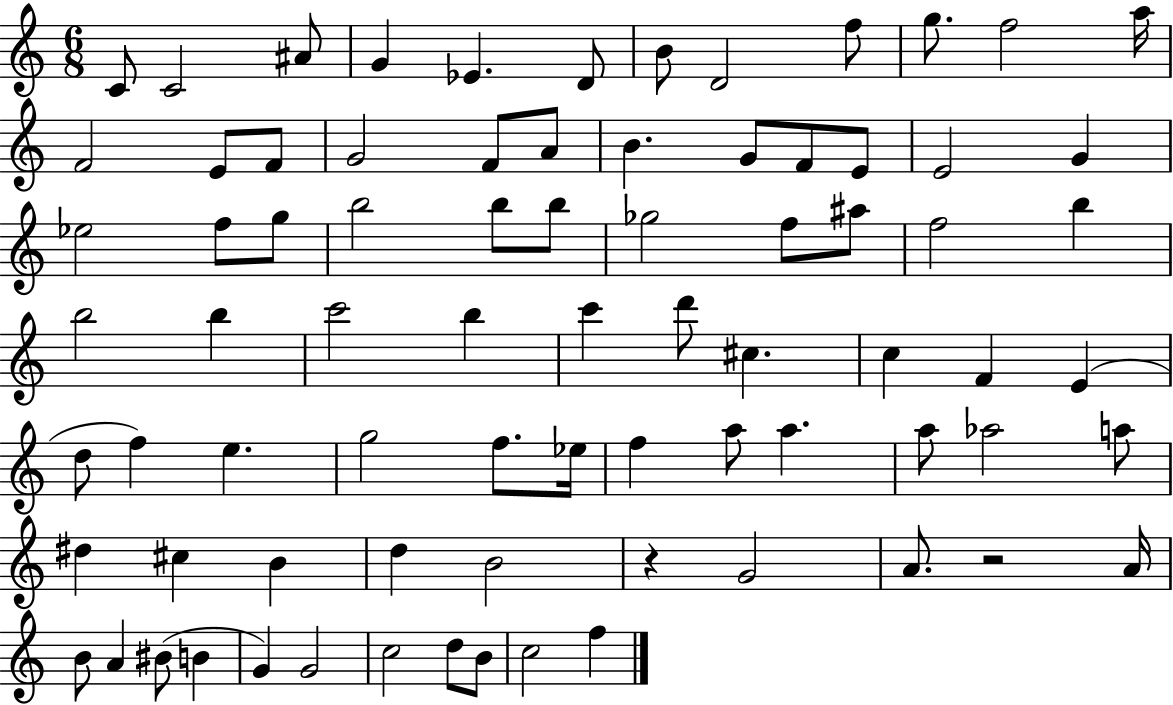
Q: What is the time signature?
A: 6/8